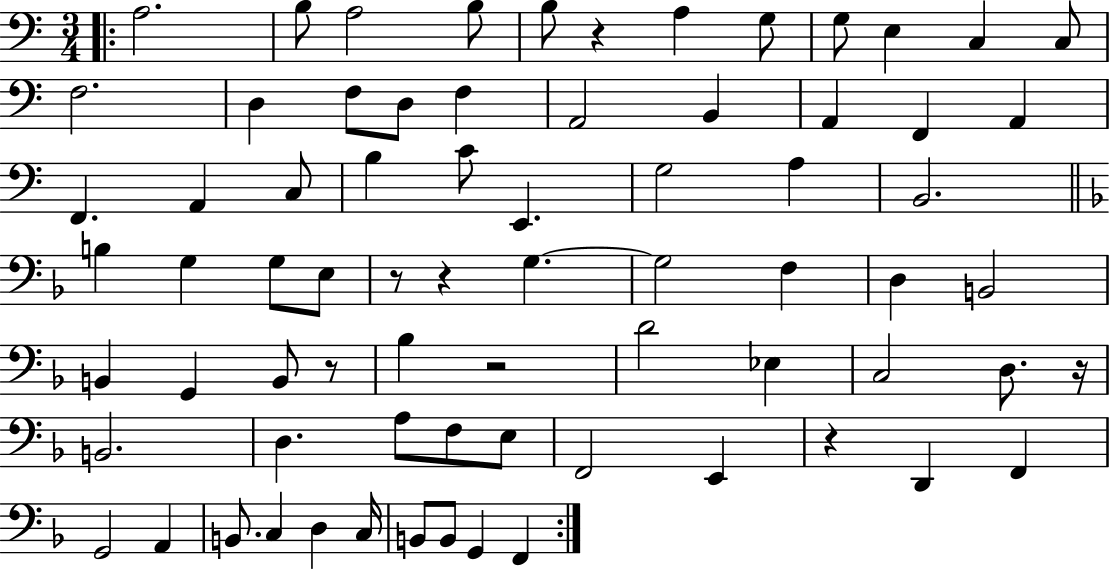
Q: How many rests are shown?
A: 7